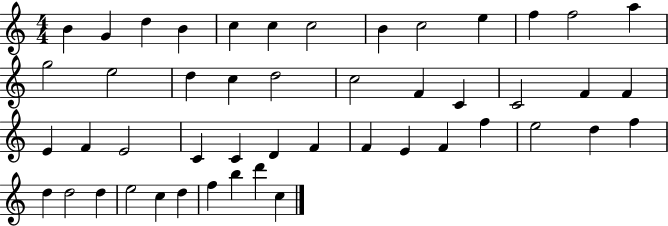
{
  \clef treble
  \numericTimeSignature
  \time 4/4
  \key c \major
  b'4 g'4 d''4 b'4 | c''4 c''4 c''2 | b'4 c''2 e''4 | f''4 f''2 a''4 | \break g''2 e''2 | d''4 c''4 d''2 | c''2 f'4 c'4 | c'2 f'4 f'4 | \break e'4 f'4 e'2 | c'4 c'4 d'4 f'4 | f'4 e'4 f'4 f''4 | e''2 d''4 f''4 | \break d''4 d''2 d''4 | e''2 c''4 d''4 | f''4 b''4 d'''4 c''4 | \bar "|."
}